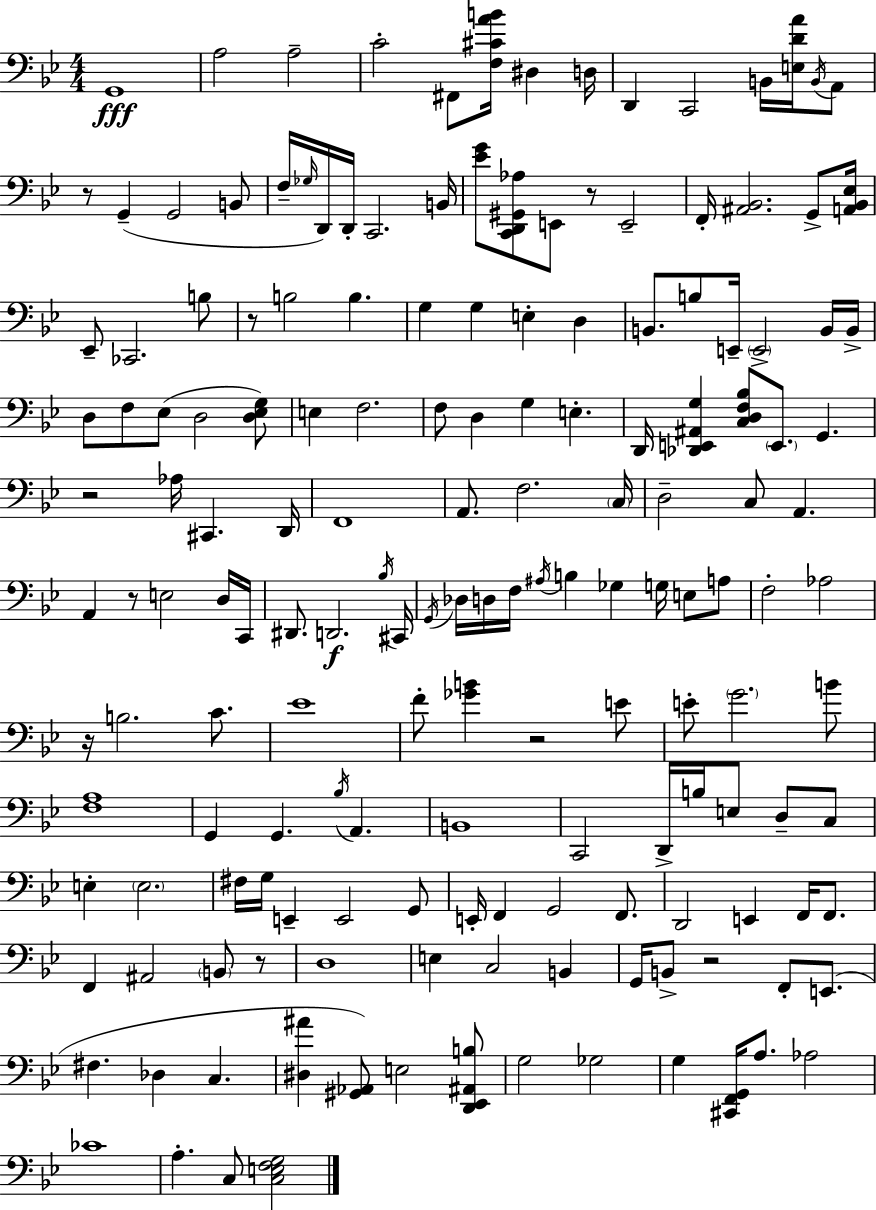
{
  \clef bass
  \numericTimeSignature
  \time 4/4
  \key g \minor
  g,1\fff | a2 a2-- | c'2-. fis,8 <f cis' a' b'>16 dis4 d16 | d,4 c,2 b,16 <e d' a'>16 \acciaccatura { b,16 } a,8 | \break r8 g,4--( g,2 b,8 | f16-- \grace { ges16 }) d,16 d,16-. c,2. b,16 | <ees' g'>8 <c, d, gis, aes>8 e,8 r8 e,2-- | f,16-. <ais, bes,>2. g,8-> <a, bes, ees>16 | \break ees,8-- ces,2. b8 | r8 b2 b4. | g4 g4 e4-. d4 | b,8. b8 e,16-- \parenthesize e,2-> b,16 b,16-> | \break d8 f8 ees8( d2 <d ees g>8) | e4 f2. | f8 d4 g4 e4.-. | d,16 <des, e, ais, g>4 <c d f bes>8 \parenthesize e,8. g,4. | \break r2 aes16 cis,4. d,16 | f,1 | a,8. f2. \parenthesize c16 | d2-- c8 a,4. | \break a,4 r8 e2 d16 c,16 | dis,8. d,2.\f \acciaccatura { bes16 } cis,16 | \acciaccatura { g,16 } des16 d16 f16 \acciaccatura { ais16 } b4 ges4 g16 e8 a8 | f2-. aes2 | \break r16 b2. c'8. | ees'1 | f'8-. <ges' b'>4 r2 e'8 | e'8-. \parenthesize g'2. b'8 | \break <f a>1 | g,4 g,4. \acciaccatura { bes16 } a,4. | b,1 | c,2 d,16-> b16 e8 d8-- c8 | \break e4-. \parenthesize e2. | fis16 g16 e,4-- e,2 g,8 | e,16-. f,4 g,2 f,8. | d,2 e,4 f,16 f,8. | \break f,4 ais,2 \parenthesize b,8 r8 | d1 | e4 c2 b,4 | g,16 b,8-> r2 f,8-. e,8.( | \break fis4. des4 c4. | <dis ais'>4 <gis, aes,>8) e2 <d, ees, ais, b>8 | g2 ges2 | g4 <cis, f, g,>16 a8. aes2 | \break ces'1 | a4.-. c8 <c e f g>2 | \bar "|."
}